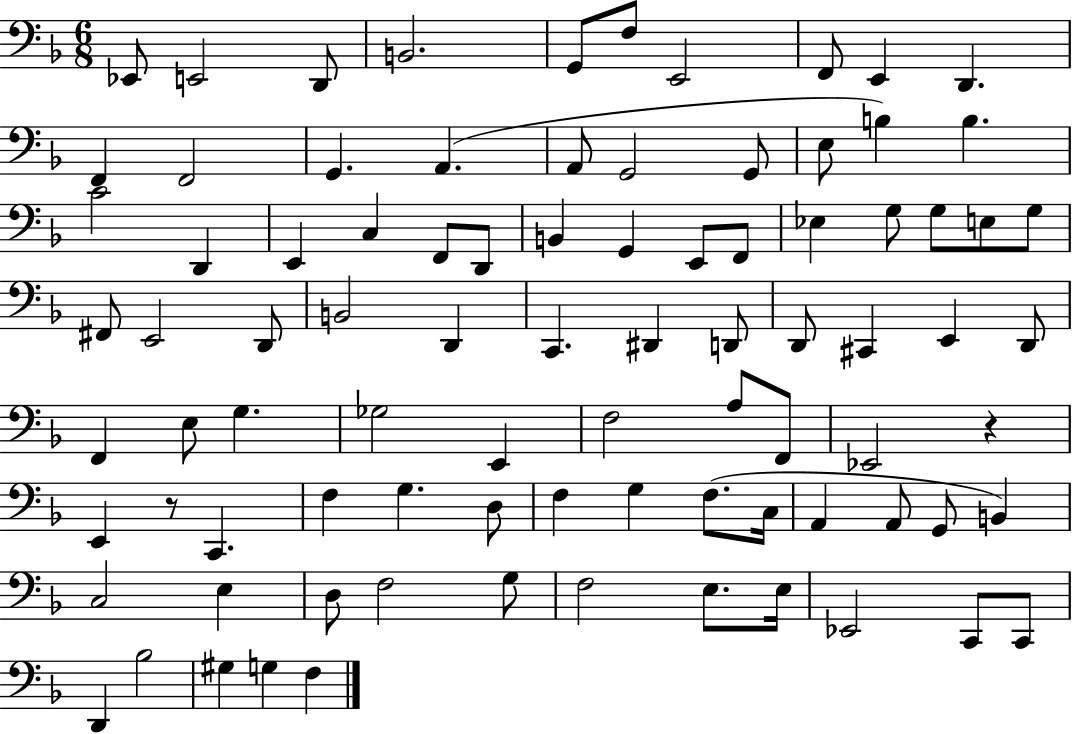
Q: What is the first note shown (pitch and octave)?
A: Eb2